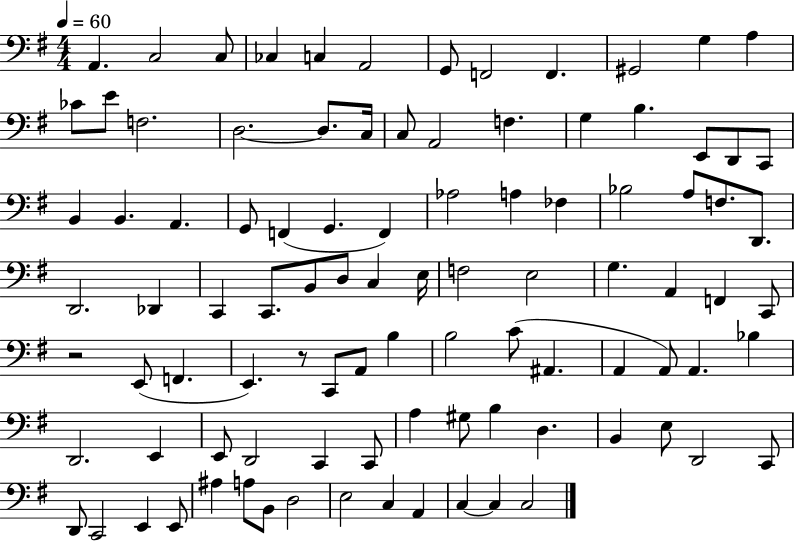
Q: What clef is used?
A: bass